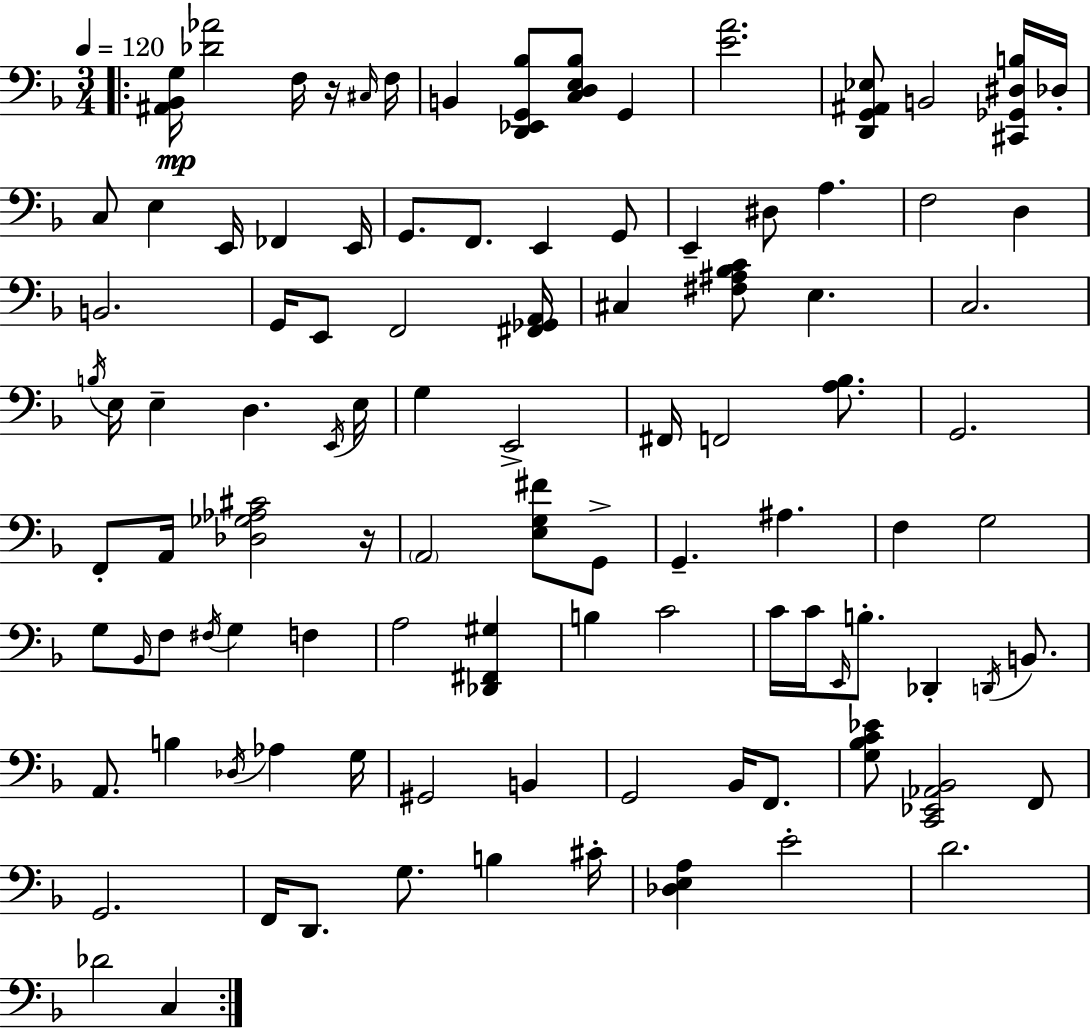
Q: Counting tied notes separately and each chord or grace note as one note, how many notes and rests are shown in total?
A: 102